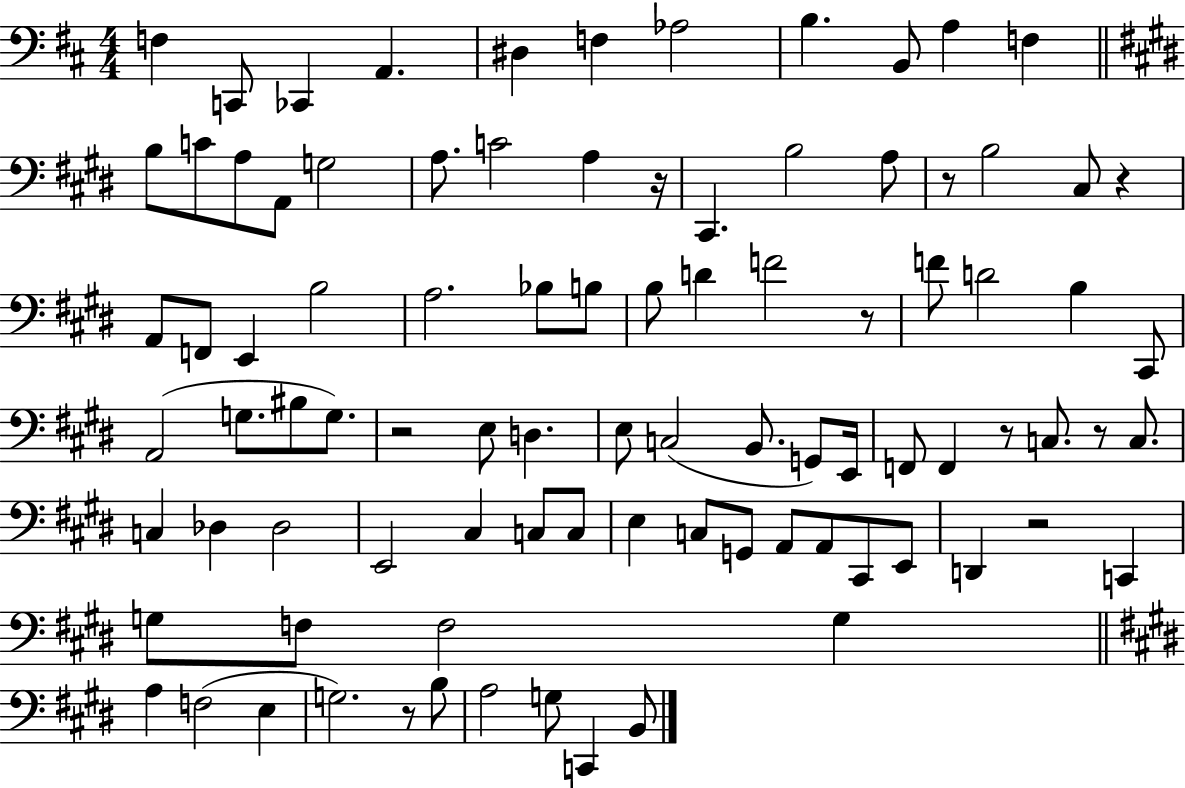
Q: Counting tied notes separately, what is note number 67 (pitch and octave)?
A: E2